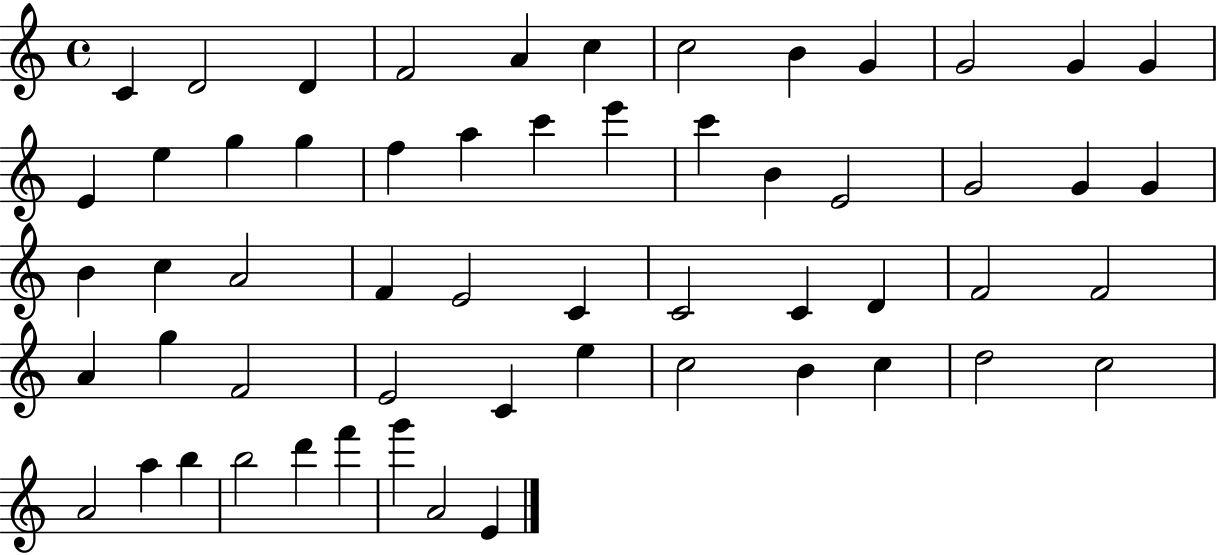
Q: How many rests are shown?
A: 0